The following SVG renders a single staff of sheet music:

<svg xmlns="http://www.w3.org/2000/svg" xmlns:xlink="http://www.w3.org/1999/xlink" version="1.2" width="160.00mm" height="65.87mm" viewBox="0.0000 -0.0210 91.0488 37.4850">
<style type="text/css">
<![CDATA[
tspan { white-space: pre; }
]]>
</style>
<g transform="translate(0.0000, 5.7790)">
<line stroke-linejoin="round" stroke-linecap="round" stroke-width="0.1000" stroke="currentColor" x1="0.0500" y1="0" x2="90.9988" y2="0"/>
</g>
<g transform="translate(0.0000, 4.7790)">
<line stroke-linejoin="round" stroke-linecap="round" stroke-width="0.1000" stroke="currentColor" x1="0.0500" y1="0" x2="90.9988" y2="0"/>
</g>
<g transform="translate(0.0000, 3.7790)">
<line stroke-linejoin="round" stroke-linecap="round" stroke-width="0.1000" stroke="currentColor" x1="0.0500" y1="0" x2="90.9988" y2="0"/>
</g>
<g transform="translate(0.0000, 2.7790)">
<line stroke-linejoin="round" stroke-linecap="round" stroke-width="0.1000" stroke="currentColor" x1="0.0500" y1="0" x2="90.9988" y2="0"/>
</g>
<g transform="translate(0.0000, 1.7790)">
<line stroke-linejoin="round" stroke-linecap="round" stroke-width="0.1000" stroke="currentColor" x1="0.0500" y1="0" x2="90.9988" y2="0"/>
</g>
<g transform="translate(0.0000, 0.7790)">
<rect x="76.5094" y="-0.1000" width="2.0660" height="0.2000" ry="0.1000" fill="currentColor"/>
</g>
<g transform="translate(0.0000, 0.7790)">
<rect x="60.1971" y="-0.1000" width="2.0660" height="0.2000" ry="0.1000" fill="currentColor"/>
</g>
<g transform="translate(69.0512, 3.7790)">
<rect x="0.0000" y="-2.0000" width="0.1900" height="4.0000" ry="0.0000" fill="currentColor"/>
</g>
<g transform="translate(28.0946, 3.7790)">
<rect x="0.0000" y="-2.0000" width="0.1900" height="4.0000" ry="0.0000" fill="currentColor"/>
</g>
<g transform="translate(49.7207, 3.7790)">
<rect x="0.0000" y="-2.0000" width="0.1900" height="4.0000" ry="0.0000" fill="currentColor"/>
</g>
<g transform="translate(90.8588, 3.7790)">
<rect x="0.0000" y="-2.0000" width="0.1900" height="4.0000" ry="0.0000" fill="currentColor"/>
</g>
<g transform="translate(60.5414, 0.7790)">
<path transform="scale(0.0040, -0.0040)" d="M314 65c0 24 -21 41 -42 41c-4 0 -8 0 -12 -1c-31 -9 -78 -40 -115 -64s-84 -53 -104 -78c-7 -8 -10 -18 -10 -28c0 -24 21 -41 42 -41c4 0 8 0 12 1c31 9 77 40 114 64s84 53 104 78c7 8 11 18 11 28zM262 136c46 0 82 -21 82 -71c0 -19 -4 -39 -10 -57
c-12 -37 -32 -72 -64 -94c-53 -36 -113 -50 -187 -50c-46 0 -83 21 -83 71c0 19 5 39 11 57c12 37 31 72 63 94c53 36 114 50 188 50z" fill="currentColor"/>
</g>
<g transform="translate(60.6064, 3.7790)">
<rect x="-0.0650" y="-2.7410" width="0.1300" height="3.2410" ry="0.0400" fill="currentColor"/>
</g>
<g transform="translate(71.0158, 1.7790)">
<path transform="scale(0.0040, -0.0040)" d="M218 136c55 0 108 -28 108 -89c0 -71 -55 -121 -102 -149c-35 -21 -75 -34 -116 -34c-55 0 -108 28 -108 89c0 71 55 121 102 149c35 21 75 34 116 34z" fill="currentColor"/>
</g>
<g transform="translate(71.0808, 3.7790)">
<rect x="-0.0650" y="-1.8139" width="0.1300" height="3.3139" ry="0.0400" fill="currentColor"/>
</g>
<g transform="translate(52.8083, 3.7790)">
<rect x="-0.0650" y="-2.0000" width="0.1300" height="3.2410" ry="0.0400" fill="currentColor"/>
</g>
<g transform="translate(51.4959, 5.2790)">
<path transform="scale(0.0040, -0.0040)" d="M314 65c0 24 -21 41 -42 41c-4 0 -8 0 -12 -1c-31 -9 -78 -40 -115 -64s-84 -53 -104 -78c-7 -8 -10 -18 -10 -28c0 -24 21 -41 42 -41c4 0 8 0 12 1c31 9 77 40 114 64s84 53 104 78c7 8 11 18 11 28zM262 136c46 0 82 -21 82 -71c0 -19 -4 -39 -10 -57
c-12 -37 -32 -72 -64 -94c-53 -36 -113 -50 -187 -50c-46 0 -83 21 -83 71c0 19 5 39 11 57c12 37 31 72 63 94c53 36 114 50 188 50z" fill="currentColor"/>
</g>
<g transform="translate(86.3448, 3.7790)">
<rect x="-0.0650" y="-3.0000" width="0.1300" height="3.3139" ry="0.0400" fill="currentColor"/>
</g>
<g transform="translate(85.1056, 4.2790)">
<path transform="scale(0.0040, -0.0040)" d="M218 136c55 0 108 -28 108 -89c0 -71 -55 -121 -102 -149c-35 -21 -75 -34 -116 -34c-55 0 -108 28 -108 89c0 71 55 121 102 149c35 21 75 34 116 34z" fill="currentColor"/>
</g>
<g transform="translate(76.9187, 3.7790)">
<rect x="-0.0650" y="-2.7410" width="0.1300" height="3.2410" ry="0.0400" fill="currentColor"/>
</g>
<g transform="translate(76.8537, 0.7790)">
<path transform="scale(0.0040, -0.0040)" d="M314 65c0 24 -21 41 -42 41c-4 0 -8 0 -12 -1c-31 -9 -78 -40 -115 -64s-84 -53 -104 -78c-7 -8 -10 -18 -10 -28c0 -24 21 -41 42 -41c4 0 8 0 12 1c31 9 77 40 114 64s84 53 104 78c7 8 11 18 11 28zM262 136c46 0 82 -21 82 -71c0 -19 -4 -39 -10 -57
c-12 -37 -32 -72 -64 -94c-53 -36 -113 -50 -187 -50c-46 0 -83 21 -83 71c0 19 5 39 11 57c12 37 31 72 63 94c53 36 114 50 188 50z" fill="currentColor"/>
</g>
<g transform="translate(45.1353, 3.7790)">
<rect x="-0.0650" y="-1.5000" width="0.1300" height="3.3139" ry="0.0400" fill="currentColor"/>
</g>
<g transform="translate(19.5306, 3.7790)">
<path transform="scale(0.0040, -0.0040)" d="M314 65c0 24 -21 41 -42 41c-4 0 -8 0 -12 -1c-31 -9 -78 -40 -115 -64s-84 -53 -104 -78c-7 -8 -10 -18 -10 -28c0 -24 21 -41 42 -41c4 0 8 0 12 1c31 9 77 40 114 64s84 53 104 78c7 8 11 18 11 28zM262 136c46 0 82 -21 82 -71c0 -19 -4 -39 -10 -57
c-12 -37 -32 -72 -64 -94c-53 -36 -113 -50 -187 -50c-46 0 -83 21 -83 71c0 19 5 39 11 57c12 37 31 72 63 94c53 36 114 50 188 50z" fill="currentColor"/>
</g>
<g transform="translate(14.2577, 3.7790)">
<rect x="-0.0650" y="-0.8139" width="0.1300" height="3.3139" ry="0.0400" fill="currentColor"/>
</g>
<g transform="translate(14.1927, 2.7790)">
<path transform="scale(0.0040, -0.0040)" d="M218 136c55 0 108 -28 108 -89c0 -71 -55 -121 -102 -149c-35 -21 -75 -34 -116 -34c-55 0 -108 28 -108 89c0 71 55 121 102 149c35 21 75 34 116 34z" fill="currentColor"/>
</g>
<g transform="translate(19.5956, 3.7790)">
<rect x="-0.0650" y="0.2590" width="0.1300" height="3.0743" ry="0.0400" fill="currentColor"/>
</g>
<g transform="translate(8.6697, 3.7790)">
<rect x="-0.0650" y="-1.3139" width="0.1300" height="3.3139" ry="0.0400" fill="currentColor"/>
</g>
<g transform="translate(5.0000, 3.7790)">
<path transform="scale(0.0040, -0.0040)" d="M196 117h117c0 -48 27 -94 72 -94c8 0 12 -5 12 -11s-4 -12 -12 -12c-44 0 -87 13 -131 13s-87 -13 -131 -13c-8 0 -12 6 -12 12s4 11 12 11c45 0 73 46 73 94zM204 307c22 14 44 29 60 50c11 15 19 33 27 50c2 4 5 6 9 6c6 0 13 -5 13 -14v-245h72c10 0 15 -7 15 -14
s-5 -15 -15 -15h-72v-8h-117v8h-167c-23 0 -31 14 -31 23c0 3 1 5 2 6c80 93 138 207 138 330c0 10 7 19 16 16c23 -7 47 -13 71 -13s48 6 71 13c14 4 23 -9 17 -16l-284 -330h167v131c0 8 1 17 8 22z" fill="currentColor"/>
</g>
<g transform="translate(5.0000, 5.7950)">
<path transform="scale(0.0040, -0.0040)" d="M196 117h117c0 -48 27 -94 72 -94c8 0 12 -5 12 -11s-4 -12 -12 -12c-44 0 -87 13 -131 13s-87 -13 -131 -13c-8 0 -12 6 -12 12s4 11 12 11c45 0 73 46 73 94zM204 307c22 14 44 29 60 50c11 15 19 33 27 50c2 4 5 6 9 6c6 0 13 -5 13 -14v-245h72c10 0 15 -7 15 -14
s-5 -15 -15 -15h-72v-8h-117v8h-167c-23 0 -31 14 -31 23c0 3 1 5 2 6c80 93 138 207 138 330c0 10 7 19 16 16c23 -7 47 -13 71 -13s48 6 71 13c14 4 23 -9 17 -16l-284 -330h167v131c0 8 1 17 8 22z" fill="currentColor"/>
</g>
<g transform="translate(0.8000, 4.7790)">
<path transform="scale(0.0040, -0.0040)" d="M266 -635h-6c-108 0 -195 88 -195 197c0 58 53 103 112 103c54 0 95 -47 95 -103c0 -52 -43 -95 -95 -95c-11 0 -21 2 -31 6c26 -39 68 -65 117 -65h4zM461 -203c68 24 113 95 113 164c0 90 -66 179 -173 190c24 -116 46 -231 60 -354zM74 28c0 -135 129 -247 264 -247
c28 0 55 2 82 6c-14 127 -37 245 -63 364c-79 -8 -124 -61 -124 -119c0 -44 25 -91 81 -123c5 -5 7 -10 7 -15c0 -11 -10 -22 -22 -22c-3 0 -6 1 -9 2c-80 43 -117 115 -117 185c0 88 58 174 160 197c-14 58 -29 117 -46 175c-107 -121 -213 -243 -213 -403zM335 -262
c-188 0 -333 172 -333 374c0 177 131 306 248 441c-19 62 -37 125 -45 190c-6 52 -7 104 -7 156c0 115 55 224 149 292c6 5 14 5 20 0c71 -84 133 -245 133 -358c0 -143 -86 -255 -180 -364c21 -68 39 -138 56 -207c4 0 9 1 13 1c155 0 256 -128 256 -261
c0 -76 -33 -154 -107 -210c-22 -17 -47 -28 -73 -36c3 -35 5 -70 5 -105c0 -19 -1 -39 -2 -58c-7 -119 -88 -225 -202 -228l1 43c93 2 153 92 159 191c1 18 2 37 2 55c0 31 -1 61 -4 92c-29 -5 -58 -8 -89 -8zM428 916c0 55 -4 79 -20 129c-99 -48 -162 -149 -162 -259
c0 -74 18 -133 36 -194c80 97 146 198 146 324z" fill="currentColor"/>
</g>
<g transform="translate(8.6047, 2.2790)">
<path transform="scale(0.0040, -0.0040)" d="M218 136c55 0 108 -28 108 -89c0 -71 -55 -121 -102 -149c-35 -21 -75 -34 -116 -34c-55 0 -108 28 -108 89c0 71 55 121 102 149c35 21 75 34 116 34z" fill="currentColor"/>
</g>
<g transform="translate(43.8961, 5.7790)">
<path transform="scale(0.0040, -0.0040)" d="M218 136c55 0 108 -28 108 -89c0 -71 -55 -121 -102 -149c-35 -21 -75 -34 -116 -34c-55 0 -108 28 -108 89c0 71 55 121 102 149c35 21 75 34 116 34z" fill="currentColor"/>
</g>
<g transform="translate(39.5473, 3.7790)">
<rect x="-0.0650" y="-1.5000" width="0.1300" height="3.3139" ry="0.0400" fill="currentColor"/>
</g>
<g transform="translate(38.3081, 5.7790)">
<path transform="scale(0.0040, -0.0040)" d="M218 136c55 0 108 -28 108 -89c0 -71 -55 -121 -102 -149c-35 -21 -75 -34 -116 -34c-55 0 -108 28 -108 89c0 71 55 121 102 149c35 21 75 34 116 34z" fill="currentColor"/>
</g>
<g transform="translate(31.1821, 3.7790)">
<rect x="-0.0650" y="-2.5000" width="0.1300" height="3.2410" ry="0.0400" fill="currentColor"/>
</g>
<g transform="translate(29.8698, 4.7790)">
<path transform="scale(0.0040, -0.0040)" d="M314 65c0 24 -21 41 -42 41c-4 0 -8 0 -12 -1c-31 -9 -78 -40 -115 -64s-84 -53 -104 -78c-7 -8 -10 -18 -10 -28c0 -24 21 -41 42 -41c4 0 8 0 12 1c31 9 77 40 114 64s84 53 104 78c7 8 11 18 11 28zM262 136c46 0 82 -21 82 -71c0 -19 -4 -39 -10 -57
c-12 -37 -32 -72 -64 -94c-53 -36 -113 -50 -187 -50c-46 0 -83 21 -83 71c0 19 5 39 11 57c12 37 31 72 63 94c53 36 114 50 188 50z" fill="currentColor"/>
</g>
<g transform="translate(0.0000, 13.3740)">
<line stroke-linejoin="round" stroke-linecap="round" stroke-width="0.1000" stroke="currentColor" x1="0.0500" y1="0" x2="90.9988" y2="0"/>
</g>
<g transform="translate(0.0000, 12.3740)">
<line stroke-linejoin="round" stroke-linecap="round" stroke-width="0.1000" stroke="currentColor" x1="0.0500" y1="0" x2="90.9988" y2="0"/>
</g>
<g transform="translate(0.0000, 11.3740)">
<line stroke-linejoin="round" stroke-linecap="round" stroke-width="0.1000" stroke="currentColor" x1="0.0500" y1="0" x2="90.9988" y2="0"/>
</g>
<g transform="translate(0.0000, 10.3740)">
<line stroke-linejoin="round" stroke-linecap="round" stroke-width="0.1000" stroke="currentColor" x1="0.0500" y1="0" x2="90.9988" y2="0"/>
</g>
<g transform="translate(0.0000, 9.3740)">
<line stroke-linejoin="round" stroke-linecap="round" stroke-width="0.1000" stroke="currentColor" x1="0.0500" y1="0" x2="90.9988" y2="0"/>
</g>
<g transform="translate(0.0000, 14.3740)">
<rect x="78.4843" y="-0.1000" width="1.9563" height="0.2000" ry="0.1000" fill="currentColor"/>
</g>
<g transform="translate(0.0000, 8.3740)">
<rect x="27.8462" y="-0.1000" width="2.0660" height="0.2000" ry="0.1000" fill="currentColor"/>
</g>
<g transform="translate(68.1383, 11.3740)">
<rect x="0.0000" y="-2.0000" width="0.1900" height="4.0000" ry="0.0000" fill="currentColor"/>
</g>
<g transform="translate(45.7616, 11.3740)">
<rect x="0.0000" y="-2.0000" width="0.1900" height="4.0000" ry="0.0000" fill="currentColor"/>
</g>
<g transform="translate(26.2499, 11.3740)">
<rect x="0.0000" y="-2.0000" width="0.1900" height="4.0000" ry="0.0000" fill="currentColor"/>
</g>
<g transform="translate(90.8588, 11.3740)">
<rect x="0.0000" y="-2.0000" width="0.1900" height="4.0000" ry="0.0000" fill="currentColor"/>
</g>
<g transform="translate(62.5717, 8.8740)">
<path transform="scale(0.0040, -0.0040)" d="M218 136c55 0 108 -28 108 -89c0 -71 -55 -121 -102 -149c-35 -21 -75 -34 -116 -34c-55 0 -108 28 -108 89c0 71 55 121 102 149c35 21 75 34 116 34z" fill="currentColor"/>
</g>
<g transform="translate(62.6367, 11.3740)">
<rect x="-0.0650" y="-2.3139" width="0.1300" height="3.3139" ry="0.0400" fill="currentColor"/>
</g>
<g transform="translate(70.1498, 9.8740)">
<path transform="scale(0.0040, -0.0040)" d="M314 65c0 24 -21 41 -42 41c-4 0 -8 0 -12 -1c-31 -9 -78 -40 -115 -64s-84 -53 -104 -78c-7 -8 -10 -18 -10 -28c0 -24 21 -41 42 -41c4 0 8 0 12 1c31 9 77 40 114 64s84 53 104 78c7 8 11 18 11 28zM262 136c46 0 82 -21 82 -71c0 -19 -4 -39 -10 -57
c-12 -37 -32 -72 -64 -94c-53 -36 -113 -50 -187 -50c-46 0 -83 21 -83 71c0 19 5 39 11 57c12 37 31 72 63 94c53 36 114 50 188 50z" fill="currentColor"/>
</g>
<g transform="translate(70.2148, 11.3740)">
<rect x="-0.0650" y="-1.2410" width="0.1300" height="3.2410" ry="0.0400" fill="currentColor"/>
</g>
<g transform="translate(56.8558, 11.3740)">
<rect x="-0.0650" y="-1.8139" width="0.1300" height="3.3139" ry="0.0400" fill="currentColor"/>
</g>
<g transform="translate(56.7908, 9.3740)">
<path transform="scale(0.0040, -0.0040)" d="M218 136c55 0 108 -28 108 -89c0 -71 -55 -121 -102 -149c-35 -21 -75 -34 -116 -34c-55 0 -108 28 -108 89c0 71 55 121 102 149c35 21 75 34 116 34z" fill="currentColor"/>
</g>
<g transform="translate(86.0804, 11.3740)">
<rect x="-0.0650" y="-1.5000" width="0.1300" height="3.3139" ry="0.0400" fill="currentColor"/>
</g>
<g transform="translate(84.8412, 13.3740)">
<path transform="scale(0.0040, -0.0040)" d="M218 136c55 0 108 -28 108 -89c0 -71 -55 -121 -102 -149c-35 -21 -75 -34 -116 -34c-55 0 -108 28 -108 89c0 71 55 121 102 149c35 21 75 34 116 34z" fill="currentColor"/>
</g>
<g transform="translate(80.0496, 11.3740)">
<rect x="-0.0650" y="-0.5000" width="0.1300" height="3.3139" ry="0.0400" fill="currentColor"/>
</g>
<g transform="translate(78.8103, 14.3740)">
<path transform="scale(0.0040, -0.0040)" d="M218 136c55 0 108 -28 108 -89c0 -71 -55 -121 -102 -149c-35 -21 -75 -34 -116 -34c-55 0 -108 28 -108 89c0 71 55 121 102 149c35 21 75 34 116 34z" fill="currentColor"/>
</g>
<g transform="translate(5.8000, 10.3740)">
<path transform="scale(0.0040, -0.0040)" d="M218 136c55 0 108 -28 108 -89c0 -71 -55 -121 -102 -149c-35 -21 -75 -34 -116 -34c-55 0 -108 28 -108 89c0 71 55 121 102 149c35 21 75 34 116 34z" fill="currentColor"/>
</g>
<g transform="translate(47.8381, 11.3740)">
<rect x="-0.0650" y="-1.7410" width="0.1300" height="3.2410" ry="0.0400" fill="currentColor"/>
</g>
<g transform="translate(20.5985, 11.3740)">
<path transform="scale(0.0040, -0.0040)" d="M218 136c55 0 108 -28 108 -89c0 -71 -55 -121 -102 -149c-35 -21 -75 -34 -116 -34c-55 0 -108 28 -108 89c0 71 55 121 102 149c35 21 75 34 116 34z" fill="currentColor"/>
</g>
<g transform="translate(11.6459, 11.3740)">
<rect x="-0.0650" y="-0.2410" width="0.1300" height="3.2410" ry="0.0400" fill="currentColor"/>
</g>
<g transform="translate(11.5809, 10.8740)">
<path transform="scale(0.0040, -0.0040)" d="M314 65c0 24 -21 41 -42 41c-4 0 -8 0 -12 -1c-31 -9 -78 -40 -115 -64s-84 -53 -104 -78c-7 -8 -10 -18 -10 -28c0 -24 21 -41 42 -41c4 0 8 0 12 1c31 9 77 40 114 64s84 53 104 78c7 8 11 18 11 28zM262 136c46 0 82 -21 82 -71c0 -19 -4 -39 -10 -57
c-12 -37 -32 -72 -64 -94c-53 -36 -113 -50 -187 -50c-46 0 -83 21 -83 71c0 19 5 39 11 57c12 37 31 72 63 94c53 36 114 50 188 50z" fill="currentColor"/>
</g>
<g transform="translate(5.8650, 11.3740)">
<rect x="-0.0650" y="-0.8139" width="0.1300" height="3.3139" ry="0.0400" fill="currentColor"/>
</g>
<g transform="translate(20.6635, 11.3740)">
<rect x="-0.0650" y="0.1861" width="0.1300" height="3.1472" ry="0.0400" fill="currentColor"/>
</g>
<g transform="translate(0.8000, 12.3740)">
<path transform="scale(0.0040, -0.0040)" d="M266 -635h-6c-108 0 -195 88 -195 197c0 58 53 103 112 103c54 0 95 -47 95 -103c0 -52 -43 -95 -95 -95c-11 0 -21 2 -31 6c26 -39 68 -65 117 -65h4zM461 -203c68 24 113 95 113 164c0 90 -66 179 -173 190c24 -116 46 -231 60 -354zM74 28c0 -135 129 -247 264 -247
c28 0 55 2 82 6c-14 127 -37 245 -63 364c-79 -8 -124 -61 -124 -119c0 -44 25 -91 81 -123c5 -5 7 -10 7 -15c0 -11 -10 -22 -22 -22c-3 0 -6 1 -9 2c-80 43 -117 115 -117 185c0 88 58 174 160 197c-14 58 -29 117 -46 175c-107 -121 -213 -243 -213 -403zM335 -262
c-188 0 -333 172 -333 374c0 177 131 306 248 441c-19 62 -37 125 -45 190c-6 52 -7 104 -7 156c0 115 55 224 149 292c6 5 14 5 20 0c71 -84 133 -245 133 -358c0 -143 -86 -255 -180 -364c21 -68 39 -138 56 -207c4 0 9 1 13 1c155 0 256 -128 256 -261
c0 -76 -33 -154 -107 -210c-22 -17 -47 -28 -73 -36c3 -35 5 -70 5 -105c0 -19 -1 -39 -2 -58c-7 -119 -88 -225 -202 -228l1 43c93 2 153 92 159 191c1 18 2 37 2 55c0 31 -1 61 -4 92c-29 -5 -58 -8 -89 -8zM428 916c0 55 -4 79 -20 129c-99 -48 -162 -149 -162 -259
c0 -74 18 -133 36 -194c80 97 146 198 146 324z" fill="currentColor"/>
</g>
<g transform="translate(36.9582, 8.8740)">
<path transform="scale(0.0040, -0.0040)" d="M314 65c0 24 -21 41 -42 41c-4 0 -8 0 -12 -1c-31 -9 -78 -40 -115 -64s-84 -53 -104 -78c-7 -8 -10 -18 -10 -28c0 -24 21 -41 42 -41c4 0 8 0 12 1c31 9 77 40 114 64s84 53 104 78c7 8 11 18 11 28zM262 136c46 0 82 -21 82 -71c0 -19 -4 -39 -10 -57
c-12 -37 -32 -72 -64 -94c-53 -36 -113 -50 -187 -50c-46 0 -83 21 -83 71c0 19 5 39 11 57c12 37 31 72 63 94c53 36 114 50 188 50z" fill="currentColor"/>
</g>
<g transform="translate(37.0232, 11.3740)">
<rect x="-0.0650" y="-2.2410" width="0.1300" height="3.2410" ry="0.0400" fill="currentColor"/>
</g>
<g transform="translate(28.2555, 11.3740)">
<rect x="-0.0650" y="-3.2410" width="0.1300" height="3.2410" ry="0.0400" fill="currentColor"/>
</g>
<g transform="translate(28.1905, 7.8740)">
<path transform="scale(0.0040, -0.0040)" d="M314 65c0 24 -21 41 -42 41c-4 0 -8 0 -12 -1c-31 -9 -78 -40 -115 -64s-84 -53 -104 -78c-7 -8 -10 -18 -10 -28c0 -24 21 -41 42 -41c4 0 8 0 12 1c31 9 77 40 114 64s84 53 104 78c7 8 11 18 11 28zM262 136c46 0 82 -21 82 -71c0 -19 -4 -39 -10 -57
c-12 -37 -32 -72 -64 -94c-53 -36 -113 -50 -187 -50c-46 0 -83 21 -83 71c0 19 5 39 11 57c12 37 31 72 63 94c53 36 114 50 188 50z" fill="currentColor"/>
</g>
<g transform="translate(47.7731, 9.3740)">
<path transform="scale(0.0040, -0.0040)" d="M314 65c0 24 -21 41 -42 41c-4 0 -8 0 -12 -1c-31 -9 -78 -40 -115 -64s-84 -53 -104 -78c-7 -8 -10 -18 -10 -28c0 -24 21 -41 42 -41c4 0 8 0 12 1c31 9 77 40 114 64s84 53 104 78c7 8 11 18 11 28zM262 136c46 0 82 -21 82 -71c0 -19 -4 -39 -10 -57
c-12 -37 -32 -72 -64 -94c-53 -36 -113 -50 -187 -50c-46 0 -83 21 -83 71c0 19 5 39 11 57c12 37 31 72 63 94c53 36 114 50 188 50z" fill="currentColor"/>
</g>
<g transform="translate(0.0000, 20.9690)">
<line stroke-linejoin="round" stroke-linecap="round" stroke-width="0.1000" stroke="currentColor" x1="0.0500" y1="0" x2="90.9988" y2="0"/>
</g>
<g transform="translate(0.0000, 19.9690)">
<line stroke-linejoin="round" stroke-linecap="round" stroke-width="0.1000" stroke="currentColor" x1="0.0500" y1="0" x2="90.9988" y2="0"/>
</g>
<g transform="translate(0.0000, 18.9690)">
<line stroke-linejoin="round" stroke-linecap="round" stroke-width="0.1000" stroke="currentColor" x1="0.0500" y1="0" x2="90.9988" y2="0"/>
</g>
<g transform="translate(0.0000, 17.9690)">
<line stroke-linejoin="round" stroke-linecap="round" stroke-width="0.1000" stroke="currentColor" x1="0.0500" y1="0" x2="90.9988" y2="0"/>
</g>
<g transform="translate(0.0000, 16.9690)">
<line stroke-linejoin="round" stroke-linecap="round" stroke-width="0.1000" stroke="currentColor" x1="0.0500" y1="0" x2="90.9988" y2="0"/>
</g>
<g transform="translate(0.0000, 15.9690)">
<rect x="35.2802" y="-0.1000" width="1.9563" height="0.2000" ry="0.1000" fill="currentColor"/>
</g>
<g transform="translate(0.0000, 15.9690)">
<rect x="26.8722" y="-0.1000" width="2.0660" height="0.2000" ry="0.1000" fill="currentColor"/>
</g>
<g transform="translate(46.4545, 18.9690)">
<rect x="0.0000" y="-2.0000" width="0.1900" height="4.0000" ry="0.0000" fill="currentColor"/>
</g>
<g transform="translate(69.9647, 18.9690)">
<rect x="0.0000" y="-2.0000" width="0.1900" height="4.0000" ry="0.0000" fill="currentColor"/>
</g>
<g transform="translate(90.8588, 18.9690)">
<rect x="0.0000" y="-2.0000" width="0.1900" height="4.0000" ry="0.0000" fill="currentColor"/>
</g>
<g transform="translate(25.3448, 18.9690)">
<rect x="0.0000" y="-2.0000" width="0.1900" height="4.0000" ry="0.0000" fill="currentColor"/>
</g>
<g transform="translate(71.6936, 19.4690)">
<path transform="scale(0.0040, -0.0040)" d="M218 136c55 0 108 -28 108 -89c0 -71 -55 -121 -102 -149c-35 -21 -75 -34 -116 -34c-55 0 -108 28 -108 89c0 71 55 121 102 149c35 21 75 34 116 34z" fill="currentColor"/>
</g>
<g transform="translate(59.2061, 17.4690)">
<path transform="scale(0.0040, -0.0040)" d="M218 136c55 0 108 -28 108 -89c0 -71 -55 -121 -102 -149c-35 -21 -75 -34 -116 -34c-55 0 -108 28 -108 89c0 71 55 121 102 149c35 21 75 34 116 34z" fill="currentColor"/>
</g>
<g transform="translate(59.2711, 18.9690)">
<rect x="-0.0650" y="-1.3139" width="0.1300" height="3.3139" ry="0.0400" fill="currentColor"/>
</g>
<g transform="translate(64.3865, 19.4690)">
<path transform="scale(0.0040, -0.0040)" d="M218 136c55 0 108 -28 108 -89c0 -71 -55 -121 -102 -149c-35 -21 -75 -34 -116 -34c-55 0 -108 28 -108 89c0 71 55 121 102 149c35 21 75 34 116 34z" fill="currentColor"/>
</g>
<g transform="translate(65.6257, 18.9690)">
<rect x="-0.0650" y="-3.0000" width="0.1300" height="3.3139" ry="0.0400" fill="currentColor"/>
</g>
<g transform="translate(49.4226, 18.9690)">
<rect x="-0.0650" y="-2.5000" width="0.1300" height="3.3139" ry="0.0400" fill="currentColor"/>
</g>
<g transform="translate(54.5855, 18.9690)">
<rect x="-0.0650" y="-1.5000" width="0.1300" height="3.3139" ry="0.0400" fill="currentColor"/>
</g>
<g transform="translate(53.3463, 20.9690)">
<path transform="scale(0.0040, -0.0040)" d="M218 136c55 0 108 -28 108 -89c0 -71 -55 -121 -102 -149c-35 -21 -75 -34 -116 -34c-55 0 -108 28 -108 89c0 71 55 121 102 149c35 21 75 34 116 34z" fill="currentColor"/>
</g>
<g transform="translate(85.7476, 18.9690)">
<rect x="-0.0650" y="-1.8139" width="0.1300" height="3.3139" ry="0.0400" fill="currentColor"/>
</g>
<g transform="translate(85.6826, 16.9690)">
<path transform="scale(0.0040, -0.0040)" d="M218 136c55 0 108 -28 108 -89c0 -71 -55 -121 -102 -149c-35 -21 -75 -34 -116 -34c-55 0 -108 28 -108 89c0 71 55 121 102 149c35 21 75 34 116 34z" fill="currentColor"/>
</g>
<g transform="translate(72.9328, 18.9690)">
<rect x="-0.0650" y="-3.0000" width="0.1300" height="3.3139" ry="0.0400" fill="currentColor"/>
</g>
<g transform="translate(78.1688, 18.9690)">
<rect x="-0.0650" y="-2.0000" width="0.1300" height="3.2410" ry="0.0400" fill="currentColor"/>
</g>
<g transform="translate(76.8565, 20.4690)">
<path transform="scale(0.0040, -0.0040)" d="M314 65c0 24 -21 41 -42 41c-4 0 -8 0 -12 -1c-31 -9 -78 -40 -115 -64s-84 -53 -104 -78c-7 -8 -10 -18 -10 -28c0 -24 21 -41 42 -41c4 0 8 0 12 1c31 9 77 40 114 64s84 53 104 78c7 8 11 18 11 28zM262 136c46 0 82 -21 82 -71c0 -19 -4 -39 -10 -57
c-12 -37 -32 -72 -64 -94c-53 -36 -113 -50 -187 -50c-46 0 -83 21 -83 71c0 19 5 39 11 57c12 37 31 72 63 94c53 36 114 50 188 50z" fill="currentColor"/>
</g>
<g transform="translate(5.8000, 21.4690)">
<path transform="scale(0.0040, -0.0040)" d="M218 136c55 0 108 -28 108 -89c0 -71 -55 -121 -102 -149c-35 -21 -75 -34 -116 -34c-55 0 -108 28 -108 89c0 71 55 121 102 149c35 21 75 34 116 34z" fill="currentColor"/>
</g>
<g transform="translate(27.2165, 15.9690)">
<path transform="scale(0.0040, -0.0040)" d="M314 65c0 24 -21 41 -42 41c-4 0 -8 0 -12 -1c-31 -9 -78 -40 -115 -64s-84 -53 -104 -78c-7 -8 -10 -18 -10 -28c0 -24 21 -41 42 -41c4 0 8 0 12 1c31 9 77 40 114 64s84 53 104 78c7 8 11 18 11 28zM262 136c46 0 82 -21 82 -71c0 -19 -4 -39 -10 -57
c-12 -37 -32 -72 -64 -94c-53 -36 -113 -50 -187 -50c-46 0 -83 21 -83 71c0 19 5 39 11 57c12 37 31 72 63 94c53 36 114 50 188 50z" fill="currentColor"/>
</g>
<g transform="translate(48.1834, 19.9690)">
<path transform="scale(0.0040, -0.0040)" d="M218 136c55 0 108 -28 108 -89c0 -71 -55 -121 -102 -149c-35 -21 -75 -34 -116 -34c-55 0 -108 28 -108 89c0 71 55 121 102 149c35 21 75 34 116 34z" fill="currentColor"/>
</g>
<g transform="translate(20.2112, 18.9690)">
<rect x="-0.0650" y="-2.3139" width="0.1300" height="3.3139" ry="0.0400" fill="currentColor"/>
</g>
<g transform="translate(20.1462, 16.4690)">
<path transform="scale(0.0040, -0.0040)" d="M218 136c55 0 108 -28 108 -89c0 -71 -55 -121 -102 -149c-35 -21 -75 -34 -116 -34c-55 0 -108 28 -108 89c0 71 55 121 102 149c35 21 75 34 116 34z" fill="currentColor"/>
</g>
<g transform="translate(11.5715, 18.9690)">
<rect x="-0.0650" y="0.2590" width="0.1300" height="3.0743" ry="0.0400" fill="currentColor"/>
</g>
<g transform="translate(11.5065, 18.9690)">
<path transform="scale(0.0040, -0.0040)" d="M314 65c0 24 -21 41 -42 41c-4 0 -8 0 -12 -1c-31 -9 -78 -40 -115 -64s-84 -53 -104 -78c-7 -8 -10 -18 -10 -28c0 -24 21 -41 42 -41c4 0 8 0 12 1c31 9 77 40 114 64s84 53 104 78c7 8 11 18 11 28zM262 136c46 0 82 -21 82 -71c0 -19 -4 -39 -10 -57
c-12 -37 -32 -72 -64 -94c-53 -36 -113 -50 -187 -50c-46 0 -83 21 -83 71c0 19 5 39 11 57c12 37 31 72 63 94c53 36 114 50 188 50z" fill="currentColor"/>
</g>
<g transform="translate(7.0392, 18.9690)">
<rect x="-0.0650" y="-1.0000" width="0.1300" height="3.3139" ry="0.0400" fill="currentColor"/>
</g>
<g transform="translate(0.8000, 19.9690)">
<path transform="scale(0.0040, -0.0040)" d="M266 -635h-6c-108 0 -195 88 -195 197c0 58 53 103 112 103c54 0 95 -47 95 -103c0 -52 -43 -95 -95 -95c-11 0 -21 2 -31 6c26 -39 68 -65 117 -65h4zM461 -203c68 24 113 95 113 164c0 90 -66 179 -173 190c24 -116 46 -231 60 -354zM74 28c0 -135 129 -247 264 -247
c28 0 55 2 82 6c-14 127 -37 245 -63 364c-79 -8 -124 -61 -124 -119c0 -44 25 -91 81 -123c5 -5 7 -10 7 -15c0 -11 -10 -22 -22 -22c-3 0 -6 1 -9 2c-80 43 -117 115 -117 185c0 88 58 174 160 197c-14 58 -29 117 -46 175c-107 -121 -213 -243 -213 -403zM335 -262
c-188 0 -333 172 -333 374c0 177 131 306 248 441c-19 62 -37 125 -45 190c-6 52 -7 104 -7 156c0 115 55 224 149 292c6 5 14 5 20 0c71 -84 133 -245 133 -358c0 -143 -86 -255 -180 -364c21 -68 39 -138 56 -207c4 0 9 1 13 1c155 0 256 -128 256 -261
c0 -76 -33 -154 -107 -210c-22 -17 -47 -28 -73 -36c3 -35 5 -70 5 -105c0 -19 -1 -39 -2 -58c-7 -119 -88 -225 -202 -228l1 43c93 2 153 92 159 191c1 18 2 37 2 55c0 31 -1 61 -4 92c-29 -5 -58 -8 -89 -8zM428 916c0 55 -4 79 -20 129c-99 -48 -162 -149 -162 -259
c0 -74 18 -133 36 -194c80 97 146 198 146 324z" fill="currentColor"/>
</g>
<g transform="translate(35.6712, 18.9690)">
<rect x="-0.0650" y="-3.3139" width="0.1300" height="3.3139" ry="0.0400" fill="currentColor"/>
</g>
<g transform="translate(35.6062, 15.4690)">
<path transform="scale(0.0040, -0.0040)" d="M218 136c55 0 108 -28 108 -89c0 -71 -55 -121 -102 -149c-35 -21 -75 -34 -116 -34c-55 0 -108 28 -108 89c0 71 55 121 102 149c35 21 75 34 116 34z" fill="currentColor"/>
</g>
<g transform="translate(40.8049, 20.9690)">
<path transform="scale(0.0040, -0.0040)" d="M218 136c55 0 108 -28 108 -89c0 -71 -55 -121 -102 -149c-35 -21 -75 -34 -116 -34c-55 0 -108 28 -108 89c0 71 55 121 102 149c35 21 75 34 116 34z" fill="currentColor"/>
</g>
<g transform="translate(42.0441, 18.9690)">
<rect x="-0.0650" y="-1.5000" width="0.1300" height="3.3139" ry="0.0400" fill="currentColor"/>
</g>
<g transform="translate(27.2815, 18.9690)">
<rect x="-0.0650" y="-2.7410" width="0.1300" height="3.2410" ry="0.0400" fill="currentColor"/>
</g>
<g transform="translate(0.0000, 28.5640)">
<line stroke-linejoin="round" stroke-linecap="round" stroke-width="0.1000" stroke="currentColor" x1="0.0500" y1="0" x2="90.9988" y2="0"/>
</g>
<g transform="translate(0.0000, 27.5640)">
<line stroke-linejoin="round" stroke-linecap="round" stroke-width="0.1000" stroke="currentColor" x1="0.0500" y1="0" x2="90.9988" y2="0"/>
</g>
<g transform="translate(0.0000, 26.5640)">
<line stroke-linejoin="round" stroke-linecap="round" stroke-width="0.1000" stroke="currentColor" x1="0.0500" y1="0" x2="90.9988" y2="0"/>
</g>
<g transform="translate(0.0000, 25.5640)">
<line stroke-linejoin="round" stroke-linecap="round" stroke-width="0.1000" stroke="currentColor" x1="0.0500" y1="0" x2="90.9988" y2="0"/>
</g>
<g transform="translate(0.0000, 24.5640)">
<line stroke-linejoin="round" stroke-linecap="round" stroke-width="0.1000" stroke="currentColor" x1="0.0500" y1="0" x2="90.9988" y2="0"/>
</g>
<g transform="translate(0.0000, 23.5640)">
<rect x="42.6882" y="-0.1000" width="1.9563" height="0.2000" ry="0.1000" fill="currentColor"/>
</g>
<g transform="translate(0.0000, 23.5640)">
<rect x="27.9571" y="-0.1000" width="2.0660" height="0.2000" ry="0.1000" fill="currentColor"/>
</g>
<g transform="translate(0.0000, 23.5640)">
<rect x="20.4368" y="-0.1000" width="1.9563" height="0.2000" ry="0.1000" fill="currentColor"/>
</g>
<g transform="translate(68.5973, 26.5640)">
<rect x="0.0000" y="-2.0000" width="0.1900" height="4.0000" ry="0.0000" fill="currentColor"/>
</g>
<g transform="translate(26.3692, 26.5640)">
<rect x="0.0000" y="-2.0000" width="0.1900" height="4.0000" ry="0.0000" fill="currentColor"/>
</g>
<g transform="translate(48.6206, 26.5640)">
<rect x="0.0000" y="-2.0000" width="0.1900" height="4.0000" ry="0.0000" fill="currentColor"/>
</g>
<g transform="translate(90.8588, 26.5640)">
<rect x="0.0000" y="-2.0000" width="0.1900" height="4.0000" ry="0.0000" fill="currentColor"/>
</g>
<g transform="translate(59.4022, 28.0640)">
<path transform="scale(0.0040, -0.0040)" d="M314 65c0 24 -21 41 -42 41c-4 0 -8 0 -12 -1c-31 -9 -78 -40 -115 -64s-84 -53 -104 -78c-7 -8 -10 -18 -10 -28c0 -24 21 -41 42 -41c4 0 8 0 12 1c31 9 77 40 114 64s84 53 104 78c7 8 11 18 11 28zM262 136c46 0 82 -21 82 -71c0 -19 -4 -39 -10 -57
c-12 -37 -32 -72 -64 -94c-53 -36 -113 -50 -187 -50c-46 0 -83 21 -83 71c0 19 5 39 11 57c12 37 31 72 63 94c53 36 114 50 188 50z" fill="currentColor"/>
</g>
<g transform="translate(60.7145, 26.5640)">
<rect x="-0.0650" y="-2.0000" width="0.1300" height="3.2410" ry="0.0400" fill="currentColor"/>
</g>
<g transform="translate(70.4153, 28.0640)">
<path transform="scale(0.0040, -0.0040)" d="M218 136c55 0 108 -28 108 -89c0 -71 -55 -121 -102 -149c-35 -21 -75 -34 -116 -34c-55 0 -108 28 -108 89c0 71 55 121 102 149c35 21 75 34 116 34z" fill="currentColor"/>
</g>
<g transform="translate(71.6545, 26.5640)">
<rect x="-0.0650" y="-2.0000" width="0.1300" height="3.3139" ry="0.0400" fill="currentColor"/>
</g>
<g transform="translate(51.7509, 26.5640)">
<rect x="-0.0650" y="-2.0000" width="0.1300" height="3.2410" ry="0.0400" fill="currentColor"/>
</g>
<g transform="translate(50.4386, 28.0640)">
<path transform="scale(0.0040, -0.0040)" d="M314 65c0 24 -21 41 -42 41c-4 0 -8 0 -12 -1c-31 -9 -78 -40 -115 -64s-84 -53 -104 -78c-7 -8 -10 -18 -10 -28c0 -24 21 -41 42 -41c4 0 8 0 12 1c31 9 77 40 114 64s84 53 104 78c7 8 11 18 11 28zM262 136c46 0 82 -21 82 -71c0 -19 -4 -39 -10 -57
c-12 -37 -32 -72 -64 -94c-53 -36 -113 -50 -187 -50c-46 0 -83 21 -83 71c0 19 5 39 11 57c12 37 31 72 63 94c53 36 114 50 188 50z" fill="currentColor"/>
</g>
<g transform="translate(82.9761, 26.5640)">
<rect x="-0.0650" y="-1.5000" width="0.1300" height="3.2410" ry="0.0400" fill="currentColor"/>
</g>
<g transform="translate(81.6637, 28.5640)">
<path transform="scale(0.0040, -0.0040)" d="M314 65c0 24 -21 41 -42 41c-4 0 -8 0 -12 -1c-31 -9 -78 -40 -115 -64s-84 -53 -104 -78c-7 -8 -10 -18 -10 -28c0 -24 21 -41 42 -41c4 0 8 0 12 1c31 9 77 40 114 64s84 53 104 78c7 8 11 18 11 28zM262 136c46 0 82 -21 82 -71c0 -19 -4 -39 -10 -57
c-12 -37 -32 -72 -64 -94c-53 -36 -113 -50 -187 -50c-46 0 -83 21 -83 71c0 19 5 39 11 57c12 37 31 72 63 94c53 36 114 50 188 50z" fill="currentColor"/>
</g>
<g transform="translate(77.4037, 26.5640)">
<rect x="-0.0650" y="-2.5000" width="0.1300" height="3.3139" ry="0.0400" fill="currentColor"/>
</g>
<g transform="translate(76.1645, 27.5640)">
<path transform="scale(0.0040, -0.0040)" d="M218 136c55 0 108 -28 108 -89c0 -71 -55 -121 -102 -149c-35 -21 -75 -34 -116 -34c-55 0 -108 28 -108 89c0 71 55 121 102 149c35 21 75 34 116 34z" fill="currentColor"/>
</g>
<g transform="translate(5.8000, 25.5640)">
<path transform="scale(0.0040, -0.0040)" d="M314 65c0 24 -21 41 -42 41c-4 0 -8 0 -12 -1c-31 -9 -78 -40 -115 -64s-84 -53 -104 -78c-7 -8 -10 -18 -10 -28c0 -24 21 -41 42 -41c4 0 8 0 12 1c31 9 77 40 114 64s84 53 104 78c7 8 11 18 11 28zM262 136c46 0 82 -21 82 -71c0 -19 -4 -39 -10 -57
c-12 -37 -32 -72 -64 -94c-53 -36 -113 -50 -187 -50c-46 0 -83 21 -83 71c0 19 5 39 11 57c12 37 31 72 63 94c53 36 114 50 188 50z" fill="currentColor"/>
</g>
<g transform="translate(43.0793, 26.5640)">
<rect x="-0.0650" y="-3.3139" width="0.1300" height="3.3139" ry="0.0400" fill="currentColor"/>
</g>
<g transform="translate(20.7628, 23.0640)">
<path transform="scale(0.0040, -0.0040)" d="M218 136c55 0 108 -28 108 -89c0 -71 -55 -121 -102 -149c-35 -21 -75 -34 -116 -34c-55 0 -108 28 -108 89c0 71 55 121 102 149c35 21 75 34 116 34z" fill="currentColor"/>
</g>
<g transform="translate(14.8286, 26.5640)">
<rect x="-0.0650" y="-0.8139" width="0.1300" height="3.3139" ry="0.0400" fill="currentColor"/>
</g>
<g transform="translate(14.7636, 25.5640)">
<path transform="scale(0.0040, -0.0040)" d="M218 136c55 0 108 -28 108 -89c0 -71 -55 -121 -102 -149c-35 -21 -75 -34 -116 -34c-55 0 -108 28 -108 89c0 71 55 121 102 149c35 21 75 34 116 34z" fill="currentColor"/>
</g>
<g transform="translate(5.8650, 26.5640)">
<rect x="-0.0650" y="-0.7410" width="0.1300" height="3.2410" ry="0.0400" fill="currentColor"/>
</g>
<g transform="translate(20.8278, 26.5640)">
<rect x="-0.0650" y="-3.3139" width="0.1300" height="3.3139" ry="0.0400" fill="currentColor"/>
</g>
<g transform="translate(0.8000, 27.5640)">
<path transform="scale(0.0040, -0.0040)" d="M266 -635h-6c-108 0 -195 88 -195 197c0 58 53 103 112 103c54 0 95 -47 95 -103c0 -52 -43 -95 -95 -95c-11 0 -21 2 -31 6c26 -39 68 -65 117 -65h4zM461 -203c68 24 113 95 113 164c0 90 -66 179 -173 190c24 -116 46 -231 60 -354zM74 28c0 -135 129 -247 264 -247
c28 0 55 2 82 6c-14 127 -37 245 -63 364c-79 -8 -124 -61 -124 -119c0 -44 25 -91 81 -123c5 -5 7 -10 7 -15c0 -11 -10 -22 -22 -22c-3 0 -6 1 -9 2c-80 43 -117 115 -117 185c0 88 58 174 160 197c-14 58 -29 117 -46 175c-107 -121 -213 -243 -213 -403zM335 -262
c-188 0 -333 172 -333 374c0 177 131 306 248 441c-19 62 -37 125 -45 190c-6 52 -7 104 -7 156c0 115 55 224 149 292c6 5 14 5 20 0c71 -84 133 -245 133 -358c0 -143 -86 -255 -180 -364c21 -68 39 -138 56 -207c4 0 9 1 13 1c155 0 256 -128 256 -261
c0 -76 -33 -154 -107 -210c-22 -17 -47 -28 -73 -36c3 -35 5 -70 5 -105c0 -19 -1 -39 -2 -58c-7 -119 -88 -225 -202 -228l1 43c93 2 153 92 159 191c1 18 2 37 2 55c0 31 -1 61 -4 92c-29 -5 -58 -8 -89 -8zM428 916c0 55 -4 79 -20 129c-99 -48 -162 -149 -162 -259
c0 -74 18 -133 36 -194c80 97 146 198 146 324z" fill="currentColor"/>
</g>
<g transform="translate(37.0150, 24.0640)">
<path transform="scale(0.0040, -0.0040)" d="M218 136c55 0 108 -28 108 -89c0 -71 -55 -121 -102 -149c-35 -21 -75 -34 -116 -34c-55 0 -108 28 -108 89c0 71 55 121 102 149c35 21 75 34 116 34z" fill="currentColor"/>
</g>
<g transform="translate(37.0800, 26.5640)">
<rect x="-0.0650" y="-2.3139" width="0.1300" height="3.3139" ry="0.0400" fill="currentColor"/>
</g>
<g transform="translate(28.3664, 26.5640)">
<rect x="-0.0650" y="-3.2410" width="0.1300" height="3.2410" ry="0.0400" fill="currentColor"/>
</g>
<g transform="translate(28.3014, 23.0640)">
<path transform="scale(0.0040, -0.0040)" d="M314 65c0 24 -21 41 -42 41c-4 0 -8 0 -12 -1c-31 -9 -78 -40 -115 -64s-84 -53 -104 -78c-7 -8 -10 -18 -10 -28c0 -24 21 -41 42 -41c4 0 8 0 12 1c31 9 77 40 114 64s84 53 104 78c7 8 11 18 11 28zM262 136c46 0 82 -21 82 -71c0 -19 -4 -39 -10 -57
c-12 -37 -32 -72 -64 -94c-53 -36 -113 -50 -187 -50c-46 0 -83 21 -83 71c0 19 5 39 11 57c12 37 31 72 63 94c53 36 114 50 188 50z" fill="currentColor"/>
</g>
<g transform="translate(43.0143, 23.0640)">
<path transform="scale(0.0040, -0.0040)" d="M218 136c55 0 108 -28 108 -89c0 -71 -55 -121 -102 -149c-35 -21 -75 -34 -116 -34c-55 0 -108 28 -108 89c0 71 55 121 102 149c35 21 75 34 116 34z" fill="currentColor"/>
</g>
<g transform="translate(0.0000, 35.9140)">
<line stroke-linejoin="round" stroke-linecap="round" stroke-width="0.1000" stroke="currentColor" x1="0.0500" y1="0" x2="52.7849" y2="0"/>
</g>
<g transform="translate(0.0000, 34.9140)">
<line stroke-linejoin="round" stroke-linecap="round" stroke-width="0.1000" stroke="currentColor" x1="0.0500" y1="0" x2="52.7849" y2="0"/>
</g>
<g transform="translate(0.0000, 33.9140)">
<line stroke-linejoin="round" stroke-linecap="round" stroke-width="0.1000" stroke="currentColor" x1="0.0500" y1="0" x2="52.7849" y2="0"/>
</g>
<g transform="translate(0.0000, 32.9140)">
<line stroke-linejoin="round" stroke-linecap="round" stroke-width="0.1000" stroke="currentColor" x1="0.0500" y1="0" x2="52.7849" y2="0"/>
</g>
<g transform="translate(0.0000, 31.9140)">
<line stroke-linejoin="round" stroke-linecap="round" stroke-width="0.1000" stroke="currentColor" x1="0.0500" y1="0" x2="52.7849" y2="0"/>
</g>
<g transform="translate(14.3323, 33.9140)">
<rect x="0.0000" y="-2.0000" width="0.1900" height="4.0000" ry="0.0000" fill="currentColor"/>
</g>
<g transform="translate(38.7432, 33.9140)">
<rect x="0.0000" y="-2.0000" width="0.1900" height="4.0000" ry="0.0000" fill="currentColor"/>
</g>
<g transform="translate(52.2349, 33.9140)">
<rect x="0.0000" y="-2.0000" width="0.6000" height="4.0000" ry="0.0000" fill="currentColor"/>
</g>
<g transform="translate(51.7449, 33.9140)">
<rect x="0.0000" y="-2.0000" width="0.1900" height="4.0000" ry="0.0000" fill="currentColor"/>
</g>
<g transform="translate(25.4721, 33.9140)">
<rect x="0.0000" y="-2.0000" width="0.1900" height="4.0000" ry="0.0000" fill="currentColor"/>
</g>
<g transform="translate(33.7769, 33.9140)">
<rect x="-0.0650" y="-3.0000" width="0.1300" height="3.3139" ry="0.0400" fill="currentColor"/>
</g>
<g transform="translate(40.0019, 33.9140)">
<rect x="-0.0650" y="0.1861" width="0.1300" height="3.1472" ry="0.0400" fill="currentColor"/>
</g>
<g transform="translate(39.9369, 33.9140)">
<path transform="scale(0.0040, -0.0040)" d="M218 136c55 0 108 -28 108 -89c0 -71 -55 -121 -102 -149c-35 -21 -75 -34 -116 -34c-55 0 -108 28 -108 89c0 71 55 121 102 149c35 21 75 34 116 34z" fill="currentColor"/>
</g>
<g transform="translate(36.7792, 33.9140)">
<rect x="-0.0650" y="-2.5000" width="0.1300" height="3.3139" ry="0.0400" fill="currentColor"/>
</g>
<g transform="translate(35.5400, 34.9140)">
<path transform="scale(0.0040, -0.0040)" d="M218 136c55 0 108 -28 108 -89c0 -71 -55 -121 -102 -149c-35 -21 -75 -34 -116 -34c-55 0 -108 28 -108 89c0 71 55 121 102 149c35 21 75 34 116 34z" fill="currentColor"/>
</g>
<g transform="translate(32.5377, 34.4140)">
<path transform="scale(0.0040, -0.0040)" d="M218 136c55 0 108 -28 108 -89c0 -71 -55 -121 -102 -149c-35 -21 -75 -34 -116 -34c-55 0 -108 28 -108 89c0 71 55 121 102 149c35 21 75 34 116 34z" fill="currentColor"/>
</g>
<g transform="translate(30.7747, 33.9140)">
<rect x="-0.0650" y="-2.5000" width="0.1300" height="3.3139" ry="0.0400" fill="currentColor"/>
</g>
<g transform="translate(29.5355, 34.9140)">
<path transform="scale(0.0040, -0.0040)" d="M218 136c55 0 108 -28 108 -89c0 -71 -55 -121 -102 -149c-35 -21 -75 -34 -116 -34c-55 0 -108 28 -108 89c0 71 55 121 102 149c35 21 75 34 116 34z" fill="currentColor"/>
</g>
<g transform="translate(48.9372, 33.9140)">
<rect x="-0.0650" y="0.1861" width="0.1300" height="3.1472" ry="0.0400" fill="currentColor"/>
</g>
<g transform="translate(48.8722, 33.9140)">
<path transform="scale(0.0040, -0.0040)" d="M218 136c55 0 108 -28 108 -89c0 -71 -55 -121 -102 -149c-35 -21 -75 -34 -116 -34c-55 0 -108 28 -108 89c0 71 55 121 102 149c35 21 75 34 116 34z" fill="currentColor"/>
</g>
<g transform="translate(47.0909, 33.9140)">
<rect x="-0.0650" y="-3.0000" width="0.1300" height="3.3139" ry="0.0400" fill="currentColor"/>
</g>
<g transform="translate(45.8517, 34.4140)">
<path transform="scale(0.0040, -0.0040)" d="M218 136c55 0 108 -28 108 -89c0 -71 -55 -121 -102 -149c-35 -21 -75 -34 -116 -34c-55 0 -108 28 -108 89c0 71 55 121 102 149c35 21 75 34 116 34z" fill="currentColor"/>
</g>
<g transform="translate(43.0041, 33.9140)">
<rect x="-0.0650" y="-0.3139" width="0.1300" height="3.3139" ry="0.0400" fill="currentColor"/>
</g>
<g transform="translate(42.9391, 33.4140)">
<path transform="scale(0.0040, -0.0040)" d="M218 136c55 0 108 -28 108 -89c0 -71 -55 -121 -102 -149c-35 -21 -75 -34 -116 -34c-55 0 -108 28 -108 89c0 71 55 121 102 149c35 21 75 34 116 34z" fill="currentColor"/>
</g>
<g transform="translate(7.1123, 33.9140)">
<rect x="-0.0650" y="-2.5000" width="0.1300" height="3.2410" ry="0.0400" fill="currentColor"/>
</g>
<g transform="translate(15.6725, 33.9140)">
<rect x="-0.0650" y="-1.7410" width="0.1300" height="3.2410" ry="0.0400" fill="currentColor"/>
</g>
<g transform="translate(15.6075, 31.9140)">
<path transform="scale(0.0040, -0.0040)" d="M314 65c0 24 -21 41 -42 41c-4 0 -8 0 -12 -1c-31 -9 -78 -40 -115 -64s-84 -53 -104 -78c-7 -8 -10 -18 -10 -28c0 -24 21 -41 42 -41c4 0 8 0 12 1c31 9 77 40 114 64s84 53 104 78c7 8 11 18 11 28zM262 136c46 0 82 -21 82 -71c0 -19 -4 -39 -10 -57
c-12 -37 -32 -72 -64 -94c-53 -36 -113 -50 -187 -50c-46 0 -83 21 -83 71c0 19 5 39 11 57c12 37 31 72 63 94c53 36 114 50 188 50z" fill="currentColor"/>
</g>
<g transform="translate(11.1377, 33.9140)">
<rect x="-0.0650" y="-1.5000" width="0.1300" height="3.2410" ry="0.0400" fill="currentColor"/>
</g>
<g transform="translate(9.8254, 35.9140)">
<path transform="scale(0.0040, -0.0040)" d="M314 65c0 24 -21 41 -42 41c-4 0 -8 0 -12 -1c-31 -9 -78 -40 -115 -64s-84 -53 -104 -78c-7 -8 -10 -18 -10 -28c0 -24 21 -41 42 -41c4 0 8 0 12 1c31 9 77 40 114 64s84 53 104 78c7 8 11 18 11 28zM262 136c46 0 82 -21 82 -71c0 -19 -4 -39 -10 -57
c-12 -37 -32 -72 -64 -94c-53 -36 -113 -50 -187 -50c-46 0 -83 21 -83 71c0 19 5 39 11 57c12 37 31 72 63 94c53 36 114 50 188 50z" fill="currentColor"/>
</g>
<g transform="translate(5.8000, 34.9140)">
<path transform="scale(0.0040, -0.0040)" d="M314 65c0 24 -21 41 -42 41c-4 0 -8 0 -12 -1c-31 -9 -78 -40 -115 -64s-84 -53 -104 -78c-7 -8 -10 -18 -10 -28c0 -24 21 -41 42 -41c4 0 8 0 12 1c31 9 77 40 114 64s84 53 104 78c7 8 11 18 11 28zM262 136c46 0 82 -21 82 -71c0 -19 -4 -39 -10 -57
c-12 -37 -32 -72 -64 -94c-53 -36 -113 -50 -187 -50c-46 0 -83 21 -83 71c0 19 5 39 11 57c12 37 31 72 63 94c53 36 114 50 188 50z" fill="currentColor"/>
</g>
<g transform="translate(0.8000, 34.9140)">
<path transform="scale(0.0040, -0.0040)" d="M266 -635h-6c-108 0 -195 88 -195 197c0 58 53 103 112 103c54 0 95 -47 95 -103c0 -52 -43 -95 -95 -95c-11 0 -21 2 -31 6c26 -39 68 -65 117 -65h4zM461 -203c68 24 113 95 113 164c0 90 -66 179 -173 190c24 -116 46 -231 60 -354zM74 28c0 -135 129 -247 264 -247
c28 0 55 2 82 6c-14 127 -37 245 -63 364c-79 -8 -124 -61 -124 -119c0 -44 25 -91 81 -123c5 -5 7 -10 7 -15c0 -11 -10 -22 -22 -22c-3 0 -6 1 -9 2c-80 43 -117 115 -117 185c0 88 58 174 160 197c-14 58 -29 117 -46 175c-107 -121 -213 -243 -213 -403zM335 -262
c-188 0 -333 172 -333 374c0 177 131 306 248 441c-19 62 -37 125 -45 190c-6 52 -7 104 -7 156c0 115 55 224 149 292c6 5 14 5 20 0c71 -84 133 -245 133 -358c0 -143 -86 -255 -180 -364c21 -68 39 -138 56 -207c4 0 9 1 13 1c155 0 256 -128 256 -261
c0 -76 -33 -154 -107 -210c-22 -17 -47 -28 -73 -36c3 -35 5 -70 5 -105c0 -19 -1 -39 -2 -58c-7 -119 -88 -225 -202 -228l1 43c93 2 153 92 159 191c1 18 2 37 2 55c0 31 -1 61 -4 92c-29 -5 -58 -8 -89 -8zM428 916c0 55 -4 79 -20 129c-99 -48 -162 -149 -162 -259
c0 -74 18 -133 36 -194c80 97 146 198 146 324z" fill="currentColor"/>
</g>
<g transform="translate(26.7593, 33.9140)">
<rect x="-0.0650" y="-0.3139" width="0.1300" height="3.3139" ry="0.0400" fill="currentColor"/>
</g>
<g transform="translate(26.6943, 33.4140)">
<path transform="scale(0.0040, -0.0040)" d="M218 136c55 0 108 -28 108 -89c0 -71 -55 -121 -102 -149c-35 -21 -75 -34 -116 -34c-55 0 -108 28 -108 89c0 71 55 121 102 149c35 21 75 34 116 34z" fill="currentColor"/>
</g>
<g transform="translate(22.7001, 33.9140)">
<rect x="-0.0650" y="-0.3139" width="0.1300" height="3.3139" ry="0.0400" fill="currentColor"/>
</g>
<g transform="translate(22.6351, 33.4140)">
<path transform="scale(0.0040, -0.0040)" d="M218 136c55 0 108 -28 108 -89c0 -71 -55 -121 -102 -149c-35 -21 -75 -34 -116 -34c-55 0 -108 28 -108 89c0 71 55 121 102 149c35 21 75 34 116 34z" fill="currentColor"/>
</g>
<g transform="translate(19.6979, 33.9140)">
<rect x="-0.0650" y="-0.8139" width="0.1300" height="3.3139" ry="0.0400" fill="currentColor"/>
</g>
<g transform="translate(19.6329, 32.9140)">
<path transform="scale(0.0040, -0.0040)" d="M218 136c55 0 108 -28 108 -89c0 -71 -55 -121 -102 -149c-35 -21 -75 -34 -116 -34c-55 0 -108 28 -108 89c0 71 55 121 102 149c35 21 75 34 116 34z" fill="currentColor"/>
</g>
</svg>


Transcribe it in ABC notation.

X:1
T:
M:4/4
L:1/8
K:C
e2 d2 B4 | G4 E2 E2 | F4 a4 | f2 a4 A2 |
d2 c4 B2 | b4 g4 | f4 f2 g2 | e4 C2 E2 |
D2 B4 g2 | a4 b2 E2 | G2 E2 e2 A2 | A2 F4 f2 |
d4 d2 b2 | b4 g2 b2 | F4 F4 | F2 G2 E4 |
G4 E4 | f4 d2 c2 | c2 G2 A2 G2 | B2 c2 A2 B2 |]